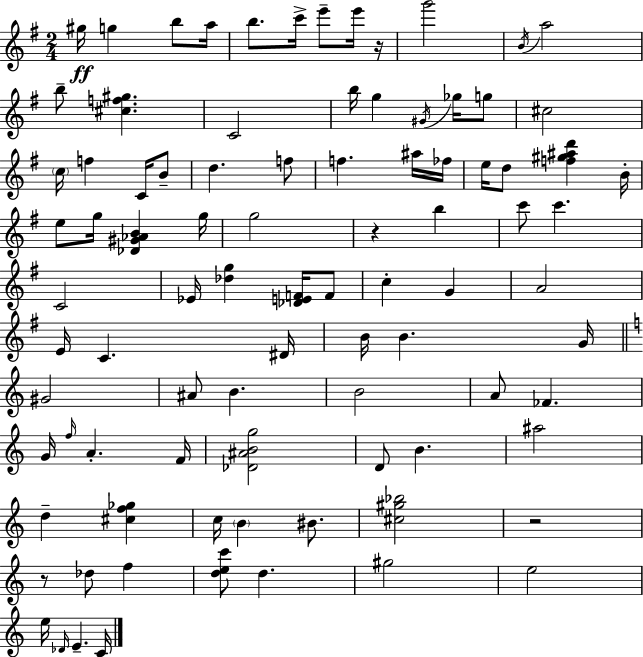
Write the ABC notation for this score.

X:1
T:
M:2/4
L:1/8
K:G
!ff!^g/2 =g2 b a/2 | b3/2 !accent!c'/2 !tenuto!e' e'/2 z/2 | g'4 | {/B/2} a4 |
!tenuto!b [^c=f^g]3 | C4 | b/2 g2 {/^G/2} _g/2 =g | ^c4 |
c/2 =f2 C/2 !tenuto!B | d3 =f | =f3 ^a/2 _f/2 | e/2 d [=f^g^ad']2 .B/2 |
e g/2 [_D^G_AB]2 =g/2 | g4 | z2 b2 | c' c'3 |
C4 | _E/2 [_dg]2 [_D=E=F]/2 =F | .c2 G2 | A4 |
E/2 C3 ^D/2 | B/2 B3 G/2 ||
K:Am
^G4 | ^A B3 | B4 | A _F3 |
G/2 {f/2} .A3 F/2 | [_D^ABg]4 | D B3 | ^a4 |
!tenuto!d2 [^cf_g]2 | c/2 B2 ^B3/2 | [^c^g_b]4 | z4 |
z _d f2 | [dec'] d3 | ^g4 | e4 |
e/2 {_D/2} !tenuto!E3 C/2 |]